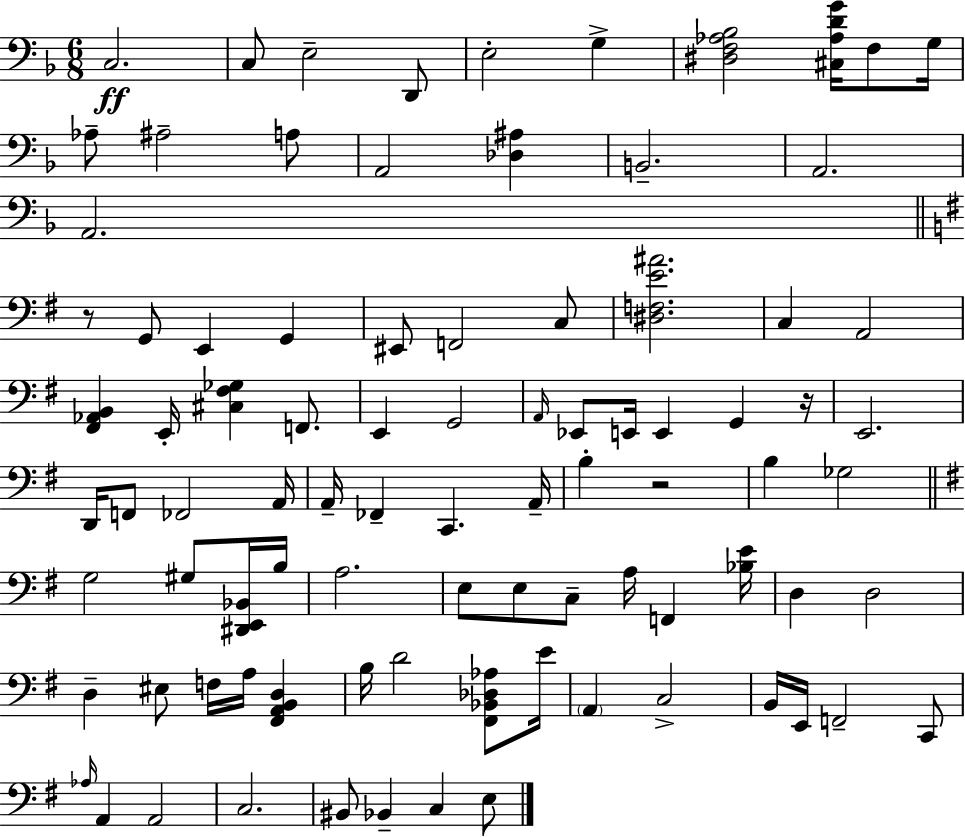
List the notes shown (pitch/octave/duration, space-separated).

C3/h. C3/e E3/h D2/e E3/h G3/q [D#3,F3,Ab3,Bb3]/h [C#3,Ab3,D4,G4]/s F3/e G3/s Ab3/e A#3/h A3/e A2/h [Db3,A#3]/q B2/h. A2/h. A2/h. R/e G2/e E2/q G2/q E#2/e F2/h C3/e [D#3,F3,E4,A#4]/h. C3/q A2/h [F#2,Ab2,B2]/q E2/s [C#3,F#3,Gb3]/q F2/e. E2/q G2/h {A2/s} Eb2/e E2/s E2/q G2/q R/s E2/h. D2/s F2/e Fb2/h A2/s A2/s Fb2/q C2/q. A2/s B3/q R/h B3/q Gb3/h G3/h G#3/e [D#2,E2,Bb2]/s B3/s A3/h. E3/e E3/e C3/e A3/s F2/q [Bb3,E4]/s D3/q D3/h D3/q E#3/e F3/s A3/s [F#2,A2,B2,D3]/q B3/s D4/h [F#2,Bb2,Db3,Ab3]/e E4/s A2/q C3/h B2/s E2/s F2/h C2/e {Ab3/s} A2/q A2/h C3/h. B#2/e Bb2/q C3/q E3/e